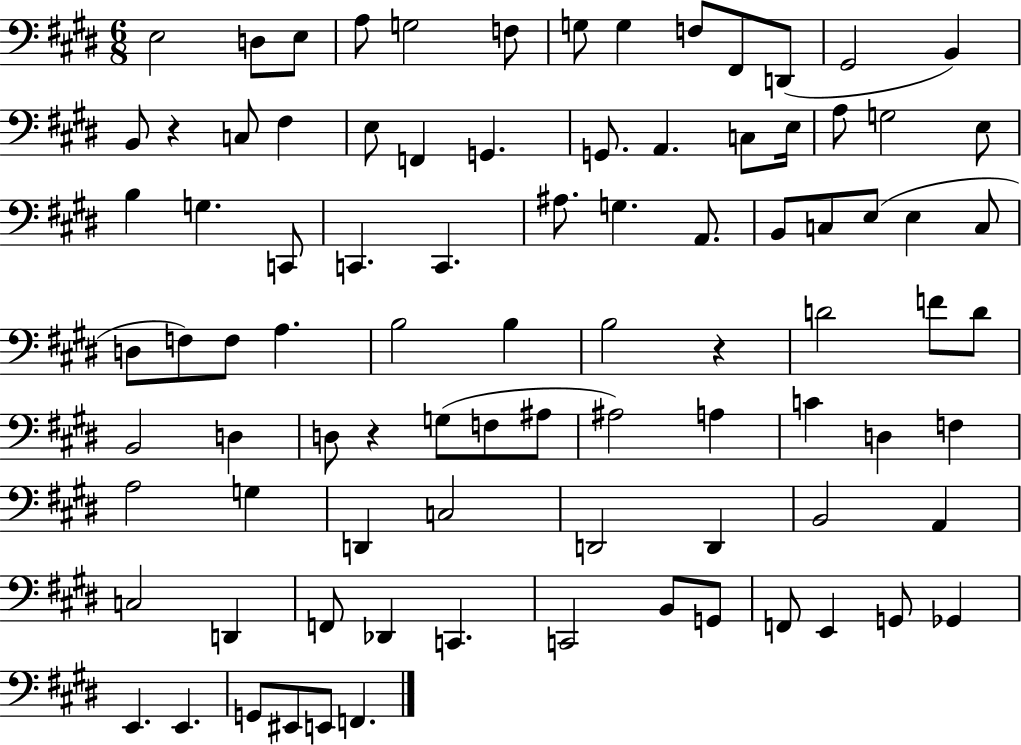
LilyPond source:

{
  \clef bass
  \numericTimeSignature
  \time 6/8
  \key e \major
  e2 d8 e8 | a8 g2 f8 | g8 g4 f8 fis,8 d,8( | gis,2 b,4) | \break b,8 r4 c8 fis4 | e8 f,4 g,4. | g,8. a,4. c8 e16 | a8 g2 e8 | \break b4 g4. c,8 | c,4. c,4. | ais8. g4. a,8. | b,8 c8 e8( e4 c8 | \break d8 f8) f8 a4. | b2 b4 | b2 r4 | d'2 f'8 d'8 | \break b,2 d4 | d8 r4 g8( f8 ais8 | ais2) a4 | c'4 d4 f4 | \break a2 g4 | d,4 c2 | d,2 d,4 | b,2 a,4 | \break c2 d,4 | f,8 des,4 c,4. | c,2 b,8 g,8 | f,8 e,4 g,8 ges,4 | \break e,4. e,4. | g,8 eis,8 e,8 f,4. | \bar "|."
}